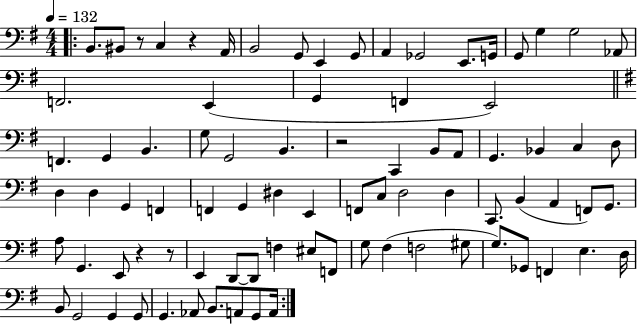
{
  \clef bass
  \numericTimeSignature
  \time 4/4
  \key g \major
  \tempo 4 = 132
  \repeat volta 2 { \bar ".|:" b,8. bis,8 r8 c4 r4 a,16 | b,2 g,8 e,4 g,8 | a,4 ges,2 e,8. g,16 | g,8 g4 g2 aes,8 | \break f,2. e,4( | g,4 f,4 e,2) | \bar "||" \break \key e \minor f,4. g,4 b,4. | g8 g,2 b,4. | r2 c,4 b,8 a,8 | g,4. bes,4 c4 d8 | \break d4 d4 g,4 f,4 | f,4 g,4 dis4 e,4 | f,8 c8 d2 d4 | c,8. b,4( a,4 f,8) g,8. | \break a8 g,4. e,8 r4 r8 | e,4 d,8~ d,8 f4 eis8 f,8 | g8 fis4( f2 gis8 | g8.) ges,8 f,4 e4. d16 | \break b,8 g,2 g,4 g,8 | g,4. aes,8 b,8. a,8 g,8 a,16 | }
}